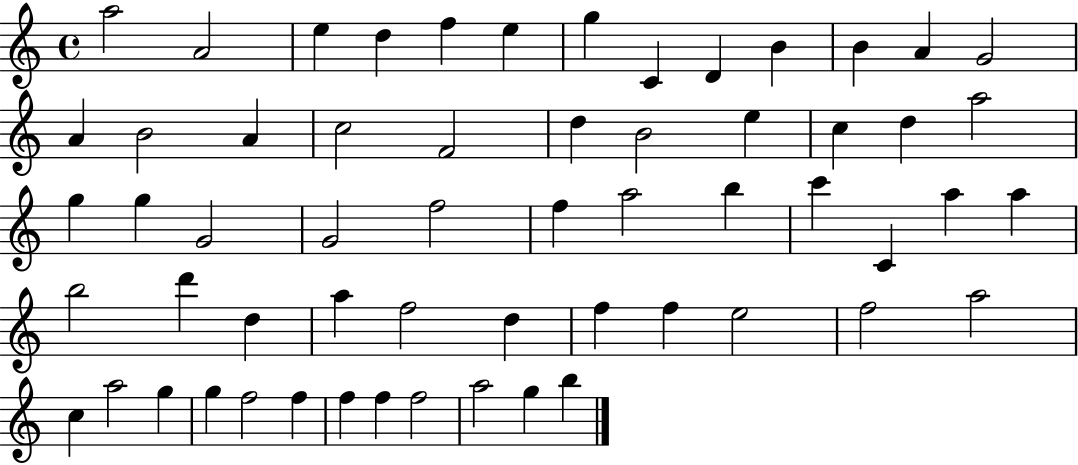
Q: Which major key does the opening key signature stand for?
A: C major